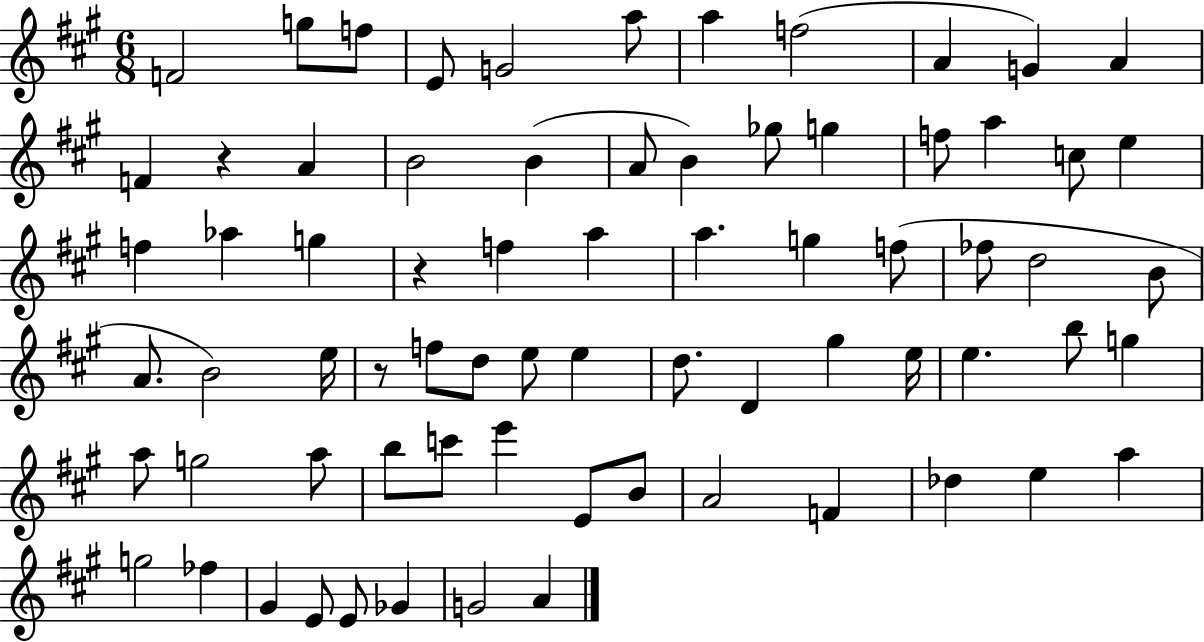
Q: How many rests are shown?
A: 3